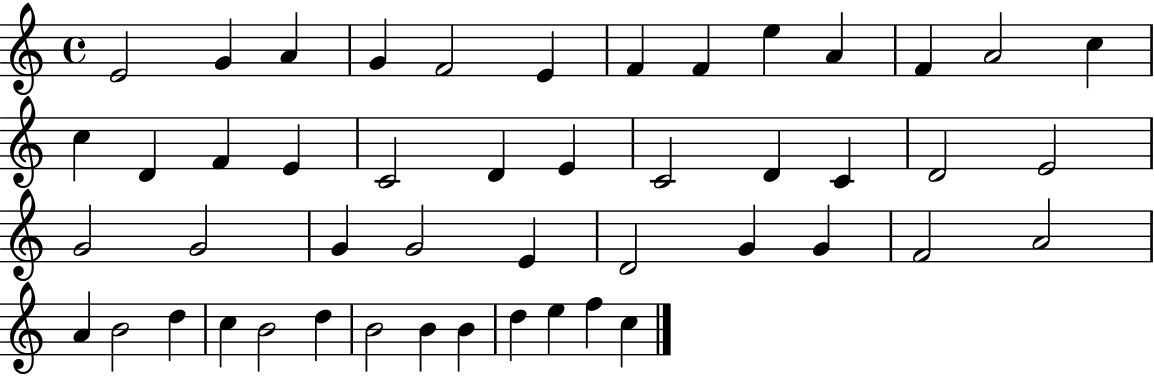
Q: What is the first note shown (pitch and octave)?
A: E4